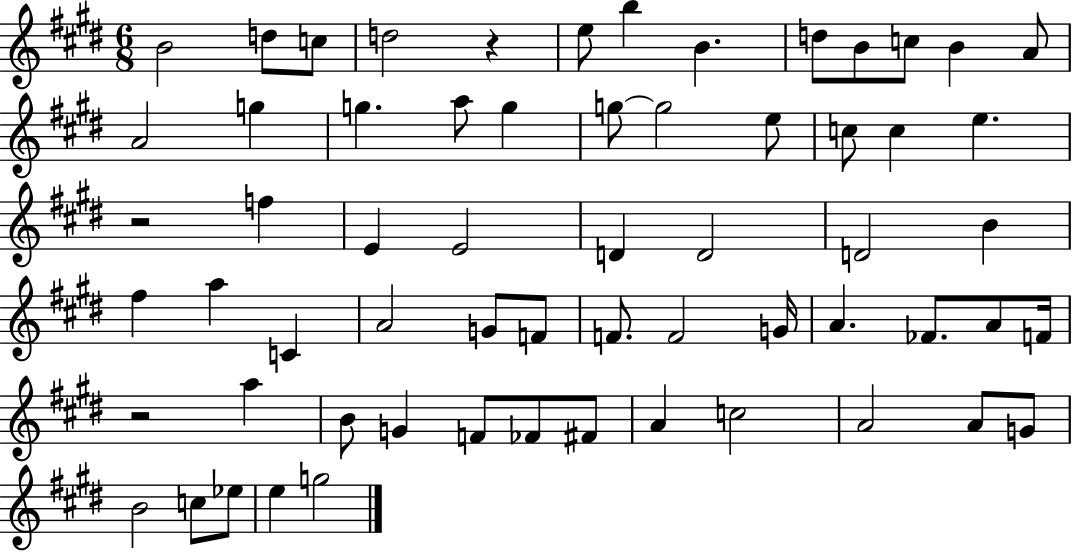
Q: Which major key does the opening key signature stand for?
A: E major